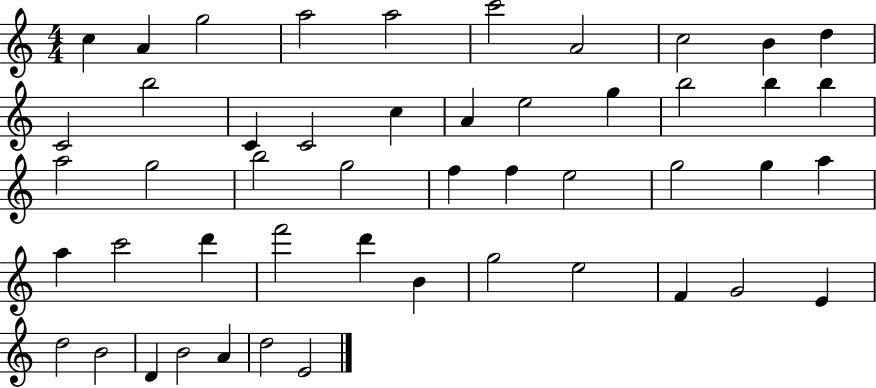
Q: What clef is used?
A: treble